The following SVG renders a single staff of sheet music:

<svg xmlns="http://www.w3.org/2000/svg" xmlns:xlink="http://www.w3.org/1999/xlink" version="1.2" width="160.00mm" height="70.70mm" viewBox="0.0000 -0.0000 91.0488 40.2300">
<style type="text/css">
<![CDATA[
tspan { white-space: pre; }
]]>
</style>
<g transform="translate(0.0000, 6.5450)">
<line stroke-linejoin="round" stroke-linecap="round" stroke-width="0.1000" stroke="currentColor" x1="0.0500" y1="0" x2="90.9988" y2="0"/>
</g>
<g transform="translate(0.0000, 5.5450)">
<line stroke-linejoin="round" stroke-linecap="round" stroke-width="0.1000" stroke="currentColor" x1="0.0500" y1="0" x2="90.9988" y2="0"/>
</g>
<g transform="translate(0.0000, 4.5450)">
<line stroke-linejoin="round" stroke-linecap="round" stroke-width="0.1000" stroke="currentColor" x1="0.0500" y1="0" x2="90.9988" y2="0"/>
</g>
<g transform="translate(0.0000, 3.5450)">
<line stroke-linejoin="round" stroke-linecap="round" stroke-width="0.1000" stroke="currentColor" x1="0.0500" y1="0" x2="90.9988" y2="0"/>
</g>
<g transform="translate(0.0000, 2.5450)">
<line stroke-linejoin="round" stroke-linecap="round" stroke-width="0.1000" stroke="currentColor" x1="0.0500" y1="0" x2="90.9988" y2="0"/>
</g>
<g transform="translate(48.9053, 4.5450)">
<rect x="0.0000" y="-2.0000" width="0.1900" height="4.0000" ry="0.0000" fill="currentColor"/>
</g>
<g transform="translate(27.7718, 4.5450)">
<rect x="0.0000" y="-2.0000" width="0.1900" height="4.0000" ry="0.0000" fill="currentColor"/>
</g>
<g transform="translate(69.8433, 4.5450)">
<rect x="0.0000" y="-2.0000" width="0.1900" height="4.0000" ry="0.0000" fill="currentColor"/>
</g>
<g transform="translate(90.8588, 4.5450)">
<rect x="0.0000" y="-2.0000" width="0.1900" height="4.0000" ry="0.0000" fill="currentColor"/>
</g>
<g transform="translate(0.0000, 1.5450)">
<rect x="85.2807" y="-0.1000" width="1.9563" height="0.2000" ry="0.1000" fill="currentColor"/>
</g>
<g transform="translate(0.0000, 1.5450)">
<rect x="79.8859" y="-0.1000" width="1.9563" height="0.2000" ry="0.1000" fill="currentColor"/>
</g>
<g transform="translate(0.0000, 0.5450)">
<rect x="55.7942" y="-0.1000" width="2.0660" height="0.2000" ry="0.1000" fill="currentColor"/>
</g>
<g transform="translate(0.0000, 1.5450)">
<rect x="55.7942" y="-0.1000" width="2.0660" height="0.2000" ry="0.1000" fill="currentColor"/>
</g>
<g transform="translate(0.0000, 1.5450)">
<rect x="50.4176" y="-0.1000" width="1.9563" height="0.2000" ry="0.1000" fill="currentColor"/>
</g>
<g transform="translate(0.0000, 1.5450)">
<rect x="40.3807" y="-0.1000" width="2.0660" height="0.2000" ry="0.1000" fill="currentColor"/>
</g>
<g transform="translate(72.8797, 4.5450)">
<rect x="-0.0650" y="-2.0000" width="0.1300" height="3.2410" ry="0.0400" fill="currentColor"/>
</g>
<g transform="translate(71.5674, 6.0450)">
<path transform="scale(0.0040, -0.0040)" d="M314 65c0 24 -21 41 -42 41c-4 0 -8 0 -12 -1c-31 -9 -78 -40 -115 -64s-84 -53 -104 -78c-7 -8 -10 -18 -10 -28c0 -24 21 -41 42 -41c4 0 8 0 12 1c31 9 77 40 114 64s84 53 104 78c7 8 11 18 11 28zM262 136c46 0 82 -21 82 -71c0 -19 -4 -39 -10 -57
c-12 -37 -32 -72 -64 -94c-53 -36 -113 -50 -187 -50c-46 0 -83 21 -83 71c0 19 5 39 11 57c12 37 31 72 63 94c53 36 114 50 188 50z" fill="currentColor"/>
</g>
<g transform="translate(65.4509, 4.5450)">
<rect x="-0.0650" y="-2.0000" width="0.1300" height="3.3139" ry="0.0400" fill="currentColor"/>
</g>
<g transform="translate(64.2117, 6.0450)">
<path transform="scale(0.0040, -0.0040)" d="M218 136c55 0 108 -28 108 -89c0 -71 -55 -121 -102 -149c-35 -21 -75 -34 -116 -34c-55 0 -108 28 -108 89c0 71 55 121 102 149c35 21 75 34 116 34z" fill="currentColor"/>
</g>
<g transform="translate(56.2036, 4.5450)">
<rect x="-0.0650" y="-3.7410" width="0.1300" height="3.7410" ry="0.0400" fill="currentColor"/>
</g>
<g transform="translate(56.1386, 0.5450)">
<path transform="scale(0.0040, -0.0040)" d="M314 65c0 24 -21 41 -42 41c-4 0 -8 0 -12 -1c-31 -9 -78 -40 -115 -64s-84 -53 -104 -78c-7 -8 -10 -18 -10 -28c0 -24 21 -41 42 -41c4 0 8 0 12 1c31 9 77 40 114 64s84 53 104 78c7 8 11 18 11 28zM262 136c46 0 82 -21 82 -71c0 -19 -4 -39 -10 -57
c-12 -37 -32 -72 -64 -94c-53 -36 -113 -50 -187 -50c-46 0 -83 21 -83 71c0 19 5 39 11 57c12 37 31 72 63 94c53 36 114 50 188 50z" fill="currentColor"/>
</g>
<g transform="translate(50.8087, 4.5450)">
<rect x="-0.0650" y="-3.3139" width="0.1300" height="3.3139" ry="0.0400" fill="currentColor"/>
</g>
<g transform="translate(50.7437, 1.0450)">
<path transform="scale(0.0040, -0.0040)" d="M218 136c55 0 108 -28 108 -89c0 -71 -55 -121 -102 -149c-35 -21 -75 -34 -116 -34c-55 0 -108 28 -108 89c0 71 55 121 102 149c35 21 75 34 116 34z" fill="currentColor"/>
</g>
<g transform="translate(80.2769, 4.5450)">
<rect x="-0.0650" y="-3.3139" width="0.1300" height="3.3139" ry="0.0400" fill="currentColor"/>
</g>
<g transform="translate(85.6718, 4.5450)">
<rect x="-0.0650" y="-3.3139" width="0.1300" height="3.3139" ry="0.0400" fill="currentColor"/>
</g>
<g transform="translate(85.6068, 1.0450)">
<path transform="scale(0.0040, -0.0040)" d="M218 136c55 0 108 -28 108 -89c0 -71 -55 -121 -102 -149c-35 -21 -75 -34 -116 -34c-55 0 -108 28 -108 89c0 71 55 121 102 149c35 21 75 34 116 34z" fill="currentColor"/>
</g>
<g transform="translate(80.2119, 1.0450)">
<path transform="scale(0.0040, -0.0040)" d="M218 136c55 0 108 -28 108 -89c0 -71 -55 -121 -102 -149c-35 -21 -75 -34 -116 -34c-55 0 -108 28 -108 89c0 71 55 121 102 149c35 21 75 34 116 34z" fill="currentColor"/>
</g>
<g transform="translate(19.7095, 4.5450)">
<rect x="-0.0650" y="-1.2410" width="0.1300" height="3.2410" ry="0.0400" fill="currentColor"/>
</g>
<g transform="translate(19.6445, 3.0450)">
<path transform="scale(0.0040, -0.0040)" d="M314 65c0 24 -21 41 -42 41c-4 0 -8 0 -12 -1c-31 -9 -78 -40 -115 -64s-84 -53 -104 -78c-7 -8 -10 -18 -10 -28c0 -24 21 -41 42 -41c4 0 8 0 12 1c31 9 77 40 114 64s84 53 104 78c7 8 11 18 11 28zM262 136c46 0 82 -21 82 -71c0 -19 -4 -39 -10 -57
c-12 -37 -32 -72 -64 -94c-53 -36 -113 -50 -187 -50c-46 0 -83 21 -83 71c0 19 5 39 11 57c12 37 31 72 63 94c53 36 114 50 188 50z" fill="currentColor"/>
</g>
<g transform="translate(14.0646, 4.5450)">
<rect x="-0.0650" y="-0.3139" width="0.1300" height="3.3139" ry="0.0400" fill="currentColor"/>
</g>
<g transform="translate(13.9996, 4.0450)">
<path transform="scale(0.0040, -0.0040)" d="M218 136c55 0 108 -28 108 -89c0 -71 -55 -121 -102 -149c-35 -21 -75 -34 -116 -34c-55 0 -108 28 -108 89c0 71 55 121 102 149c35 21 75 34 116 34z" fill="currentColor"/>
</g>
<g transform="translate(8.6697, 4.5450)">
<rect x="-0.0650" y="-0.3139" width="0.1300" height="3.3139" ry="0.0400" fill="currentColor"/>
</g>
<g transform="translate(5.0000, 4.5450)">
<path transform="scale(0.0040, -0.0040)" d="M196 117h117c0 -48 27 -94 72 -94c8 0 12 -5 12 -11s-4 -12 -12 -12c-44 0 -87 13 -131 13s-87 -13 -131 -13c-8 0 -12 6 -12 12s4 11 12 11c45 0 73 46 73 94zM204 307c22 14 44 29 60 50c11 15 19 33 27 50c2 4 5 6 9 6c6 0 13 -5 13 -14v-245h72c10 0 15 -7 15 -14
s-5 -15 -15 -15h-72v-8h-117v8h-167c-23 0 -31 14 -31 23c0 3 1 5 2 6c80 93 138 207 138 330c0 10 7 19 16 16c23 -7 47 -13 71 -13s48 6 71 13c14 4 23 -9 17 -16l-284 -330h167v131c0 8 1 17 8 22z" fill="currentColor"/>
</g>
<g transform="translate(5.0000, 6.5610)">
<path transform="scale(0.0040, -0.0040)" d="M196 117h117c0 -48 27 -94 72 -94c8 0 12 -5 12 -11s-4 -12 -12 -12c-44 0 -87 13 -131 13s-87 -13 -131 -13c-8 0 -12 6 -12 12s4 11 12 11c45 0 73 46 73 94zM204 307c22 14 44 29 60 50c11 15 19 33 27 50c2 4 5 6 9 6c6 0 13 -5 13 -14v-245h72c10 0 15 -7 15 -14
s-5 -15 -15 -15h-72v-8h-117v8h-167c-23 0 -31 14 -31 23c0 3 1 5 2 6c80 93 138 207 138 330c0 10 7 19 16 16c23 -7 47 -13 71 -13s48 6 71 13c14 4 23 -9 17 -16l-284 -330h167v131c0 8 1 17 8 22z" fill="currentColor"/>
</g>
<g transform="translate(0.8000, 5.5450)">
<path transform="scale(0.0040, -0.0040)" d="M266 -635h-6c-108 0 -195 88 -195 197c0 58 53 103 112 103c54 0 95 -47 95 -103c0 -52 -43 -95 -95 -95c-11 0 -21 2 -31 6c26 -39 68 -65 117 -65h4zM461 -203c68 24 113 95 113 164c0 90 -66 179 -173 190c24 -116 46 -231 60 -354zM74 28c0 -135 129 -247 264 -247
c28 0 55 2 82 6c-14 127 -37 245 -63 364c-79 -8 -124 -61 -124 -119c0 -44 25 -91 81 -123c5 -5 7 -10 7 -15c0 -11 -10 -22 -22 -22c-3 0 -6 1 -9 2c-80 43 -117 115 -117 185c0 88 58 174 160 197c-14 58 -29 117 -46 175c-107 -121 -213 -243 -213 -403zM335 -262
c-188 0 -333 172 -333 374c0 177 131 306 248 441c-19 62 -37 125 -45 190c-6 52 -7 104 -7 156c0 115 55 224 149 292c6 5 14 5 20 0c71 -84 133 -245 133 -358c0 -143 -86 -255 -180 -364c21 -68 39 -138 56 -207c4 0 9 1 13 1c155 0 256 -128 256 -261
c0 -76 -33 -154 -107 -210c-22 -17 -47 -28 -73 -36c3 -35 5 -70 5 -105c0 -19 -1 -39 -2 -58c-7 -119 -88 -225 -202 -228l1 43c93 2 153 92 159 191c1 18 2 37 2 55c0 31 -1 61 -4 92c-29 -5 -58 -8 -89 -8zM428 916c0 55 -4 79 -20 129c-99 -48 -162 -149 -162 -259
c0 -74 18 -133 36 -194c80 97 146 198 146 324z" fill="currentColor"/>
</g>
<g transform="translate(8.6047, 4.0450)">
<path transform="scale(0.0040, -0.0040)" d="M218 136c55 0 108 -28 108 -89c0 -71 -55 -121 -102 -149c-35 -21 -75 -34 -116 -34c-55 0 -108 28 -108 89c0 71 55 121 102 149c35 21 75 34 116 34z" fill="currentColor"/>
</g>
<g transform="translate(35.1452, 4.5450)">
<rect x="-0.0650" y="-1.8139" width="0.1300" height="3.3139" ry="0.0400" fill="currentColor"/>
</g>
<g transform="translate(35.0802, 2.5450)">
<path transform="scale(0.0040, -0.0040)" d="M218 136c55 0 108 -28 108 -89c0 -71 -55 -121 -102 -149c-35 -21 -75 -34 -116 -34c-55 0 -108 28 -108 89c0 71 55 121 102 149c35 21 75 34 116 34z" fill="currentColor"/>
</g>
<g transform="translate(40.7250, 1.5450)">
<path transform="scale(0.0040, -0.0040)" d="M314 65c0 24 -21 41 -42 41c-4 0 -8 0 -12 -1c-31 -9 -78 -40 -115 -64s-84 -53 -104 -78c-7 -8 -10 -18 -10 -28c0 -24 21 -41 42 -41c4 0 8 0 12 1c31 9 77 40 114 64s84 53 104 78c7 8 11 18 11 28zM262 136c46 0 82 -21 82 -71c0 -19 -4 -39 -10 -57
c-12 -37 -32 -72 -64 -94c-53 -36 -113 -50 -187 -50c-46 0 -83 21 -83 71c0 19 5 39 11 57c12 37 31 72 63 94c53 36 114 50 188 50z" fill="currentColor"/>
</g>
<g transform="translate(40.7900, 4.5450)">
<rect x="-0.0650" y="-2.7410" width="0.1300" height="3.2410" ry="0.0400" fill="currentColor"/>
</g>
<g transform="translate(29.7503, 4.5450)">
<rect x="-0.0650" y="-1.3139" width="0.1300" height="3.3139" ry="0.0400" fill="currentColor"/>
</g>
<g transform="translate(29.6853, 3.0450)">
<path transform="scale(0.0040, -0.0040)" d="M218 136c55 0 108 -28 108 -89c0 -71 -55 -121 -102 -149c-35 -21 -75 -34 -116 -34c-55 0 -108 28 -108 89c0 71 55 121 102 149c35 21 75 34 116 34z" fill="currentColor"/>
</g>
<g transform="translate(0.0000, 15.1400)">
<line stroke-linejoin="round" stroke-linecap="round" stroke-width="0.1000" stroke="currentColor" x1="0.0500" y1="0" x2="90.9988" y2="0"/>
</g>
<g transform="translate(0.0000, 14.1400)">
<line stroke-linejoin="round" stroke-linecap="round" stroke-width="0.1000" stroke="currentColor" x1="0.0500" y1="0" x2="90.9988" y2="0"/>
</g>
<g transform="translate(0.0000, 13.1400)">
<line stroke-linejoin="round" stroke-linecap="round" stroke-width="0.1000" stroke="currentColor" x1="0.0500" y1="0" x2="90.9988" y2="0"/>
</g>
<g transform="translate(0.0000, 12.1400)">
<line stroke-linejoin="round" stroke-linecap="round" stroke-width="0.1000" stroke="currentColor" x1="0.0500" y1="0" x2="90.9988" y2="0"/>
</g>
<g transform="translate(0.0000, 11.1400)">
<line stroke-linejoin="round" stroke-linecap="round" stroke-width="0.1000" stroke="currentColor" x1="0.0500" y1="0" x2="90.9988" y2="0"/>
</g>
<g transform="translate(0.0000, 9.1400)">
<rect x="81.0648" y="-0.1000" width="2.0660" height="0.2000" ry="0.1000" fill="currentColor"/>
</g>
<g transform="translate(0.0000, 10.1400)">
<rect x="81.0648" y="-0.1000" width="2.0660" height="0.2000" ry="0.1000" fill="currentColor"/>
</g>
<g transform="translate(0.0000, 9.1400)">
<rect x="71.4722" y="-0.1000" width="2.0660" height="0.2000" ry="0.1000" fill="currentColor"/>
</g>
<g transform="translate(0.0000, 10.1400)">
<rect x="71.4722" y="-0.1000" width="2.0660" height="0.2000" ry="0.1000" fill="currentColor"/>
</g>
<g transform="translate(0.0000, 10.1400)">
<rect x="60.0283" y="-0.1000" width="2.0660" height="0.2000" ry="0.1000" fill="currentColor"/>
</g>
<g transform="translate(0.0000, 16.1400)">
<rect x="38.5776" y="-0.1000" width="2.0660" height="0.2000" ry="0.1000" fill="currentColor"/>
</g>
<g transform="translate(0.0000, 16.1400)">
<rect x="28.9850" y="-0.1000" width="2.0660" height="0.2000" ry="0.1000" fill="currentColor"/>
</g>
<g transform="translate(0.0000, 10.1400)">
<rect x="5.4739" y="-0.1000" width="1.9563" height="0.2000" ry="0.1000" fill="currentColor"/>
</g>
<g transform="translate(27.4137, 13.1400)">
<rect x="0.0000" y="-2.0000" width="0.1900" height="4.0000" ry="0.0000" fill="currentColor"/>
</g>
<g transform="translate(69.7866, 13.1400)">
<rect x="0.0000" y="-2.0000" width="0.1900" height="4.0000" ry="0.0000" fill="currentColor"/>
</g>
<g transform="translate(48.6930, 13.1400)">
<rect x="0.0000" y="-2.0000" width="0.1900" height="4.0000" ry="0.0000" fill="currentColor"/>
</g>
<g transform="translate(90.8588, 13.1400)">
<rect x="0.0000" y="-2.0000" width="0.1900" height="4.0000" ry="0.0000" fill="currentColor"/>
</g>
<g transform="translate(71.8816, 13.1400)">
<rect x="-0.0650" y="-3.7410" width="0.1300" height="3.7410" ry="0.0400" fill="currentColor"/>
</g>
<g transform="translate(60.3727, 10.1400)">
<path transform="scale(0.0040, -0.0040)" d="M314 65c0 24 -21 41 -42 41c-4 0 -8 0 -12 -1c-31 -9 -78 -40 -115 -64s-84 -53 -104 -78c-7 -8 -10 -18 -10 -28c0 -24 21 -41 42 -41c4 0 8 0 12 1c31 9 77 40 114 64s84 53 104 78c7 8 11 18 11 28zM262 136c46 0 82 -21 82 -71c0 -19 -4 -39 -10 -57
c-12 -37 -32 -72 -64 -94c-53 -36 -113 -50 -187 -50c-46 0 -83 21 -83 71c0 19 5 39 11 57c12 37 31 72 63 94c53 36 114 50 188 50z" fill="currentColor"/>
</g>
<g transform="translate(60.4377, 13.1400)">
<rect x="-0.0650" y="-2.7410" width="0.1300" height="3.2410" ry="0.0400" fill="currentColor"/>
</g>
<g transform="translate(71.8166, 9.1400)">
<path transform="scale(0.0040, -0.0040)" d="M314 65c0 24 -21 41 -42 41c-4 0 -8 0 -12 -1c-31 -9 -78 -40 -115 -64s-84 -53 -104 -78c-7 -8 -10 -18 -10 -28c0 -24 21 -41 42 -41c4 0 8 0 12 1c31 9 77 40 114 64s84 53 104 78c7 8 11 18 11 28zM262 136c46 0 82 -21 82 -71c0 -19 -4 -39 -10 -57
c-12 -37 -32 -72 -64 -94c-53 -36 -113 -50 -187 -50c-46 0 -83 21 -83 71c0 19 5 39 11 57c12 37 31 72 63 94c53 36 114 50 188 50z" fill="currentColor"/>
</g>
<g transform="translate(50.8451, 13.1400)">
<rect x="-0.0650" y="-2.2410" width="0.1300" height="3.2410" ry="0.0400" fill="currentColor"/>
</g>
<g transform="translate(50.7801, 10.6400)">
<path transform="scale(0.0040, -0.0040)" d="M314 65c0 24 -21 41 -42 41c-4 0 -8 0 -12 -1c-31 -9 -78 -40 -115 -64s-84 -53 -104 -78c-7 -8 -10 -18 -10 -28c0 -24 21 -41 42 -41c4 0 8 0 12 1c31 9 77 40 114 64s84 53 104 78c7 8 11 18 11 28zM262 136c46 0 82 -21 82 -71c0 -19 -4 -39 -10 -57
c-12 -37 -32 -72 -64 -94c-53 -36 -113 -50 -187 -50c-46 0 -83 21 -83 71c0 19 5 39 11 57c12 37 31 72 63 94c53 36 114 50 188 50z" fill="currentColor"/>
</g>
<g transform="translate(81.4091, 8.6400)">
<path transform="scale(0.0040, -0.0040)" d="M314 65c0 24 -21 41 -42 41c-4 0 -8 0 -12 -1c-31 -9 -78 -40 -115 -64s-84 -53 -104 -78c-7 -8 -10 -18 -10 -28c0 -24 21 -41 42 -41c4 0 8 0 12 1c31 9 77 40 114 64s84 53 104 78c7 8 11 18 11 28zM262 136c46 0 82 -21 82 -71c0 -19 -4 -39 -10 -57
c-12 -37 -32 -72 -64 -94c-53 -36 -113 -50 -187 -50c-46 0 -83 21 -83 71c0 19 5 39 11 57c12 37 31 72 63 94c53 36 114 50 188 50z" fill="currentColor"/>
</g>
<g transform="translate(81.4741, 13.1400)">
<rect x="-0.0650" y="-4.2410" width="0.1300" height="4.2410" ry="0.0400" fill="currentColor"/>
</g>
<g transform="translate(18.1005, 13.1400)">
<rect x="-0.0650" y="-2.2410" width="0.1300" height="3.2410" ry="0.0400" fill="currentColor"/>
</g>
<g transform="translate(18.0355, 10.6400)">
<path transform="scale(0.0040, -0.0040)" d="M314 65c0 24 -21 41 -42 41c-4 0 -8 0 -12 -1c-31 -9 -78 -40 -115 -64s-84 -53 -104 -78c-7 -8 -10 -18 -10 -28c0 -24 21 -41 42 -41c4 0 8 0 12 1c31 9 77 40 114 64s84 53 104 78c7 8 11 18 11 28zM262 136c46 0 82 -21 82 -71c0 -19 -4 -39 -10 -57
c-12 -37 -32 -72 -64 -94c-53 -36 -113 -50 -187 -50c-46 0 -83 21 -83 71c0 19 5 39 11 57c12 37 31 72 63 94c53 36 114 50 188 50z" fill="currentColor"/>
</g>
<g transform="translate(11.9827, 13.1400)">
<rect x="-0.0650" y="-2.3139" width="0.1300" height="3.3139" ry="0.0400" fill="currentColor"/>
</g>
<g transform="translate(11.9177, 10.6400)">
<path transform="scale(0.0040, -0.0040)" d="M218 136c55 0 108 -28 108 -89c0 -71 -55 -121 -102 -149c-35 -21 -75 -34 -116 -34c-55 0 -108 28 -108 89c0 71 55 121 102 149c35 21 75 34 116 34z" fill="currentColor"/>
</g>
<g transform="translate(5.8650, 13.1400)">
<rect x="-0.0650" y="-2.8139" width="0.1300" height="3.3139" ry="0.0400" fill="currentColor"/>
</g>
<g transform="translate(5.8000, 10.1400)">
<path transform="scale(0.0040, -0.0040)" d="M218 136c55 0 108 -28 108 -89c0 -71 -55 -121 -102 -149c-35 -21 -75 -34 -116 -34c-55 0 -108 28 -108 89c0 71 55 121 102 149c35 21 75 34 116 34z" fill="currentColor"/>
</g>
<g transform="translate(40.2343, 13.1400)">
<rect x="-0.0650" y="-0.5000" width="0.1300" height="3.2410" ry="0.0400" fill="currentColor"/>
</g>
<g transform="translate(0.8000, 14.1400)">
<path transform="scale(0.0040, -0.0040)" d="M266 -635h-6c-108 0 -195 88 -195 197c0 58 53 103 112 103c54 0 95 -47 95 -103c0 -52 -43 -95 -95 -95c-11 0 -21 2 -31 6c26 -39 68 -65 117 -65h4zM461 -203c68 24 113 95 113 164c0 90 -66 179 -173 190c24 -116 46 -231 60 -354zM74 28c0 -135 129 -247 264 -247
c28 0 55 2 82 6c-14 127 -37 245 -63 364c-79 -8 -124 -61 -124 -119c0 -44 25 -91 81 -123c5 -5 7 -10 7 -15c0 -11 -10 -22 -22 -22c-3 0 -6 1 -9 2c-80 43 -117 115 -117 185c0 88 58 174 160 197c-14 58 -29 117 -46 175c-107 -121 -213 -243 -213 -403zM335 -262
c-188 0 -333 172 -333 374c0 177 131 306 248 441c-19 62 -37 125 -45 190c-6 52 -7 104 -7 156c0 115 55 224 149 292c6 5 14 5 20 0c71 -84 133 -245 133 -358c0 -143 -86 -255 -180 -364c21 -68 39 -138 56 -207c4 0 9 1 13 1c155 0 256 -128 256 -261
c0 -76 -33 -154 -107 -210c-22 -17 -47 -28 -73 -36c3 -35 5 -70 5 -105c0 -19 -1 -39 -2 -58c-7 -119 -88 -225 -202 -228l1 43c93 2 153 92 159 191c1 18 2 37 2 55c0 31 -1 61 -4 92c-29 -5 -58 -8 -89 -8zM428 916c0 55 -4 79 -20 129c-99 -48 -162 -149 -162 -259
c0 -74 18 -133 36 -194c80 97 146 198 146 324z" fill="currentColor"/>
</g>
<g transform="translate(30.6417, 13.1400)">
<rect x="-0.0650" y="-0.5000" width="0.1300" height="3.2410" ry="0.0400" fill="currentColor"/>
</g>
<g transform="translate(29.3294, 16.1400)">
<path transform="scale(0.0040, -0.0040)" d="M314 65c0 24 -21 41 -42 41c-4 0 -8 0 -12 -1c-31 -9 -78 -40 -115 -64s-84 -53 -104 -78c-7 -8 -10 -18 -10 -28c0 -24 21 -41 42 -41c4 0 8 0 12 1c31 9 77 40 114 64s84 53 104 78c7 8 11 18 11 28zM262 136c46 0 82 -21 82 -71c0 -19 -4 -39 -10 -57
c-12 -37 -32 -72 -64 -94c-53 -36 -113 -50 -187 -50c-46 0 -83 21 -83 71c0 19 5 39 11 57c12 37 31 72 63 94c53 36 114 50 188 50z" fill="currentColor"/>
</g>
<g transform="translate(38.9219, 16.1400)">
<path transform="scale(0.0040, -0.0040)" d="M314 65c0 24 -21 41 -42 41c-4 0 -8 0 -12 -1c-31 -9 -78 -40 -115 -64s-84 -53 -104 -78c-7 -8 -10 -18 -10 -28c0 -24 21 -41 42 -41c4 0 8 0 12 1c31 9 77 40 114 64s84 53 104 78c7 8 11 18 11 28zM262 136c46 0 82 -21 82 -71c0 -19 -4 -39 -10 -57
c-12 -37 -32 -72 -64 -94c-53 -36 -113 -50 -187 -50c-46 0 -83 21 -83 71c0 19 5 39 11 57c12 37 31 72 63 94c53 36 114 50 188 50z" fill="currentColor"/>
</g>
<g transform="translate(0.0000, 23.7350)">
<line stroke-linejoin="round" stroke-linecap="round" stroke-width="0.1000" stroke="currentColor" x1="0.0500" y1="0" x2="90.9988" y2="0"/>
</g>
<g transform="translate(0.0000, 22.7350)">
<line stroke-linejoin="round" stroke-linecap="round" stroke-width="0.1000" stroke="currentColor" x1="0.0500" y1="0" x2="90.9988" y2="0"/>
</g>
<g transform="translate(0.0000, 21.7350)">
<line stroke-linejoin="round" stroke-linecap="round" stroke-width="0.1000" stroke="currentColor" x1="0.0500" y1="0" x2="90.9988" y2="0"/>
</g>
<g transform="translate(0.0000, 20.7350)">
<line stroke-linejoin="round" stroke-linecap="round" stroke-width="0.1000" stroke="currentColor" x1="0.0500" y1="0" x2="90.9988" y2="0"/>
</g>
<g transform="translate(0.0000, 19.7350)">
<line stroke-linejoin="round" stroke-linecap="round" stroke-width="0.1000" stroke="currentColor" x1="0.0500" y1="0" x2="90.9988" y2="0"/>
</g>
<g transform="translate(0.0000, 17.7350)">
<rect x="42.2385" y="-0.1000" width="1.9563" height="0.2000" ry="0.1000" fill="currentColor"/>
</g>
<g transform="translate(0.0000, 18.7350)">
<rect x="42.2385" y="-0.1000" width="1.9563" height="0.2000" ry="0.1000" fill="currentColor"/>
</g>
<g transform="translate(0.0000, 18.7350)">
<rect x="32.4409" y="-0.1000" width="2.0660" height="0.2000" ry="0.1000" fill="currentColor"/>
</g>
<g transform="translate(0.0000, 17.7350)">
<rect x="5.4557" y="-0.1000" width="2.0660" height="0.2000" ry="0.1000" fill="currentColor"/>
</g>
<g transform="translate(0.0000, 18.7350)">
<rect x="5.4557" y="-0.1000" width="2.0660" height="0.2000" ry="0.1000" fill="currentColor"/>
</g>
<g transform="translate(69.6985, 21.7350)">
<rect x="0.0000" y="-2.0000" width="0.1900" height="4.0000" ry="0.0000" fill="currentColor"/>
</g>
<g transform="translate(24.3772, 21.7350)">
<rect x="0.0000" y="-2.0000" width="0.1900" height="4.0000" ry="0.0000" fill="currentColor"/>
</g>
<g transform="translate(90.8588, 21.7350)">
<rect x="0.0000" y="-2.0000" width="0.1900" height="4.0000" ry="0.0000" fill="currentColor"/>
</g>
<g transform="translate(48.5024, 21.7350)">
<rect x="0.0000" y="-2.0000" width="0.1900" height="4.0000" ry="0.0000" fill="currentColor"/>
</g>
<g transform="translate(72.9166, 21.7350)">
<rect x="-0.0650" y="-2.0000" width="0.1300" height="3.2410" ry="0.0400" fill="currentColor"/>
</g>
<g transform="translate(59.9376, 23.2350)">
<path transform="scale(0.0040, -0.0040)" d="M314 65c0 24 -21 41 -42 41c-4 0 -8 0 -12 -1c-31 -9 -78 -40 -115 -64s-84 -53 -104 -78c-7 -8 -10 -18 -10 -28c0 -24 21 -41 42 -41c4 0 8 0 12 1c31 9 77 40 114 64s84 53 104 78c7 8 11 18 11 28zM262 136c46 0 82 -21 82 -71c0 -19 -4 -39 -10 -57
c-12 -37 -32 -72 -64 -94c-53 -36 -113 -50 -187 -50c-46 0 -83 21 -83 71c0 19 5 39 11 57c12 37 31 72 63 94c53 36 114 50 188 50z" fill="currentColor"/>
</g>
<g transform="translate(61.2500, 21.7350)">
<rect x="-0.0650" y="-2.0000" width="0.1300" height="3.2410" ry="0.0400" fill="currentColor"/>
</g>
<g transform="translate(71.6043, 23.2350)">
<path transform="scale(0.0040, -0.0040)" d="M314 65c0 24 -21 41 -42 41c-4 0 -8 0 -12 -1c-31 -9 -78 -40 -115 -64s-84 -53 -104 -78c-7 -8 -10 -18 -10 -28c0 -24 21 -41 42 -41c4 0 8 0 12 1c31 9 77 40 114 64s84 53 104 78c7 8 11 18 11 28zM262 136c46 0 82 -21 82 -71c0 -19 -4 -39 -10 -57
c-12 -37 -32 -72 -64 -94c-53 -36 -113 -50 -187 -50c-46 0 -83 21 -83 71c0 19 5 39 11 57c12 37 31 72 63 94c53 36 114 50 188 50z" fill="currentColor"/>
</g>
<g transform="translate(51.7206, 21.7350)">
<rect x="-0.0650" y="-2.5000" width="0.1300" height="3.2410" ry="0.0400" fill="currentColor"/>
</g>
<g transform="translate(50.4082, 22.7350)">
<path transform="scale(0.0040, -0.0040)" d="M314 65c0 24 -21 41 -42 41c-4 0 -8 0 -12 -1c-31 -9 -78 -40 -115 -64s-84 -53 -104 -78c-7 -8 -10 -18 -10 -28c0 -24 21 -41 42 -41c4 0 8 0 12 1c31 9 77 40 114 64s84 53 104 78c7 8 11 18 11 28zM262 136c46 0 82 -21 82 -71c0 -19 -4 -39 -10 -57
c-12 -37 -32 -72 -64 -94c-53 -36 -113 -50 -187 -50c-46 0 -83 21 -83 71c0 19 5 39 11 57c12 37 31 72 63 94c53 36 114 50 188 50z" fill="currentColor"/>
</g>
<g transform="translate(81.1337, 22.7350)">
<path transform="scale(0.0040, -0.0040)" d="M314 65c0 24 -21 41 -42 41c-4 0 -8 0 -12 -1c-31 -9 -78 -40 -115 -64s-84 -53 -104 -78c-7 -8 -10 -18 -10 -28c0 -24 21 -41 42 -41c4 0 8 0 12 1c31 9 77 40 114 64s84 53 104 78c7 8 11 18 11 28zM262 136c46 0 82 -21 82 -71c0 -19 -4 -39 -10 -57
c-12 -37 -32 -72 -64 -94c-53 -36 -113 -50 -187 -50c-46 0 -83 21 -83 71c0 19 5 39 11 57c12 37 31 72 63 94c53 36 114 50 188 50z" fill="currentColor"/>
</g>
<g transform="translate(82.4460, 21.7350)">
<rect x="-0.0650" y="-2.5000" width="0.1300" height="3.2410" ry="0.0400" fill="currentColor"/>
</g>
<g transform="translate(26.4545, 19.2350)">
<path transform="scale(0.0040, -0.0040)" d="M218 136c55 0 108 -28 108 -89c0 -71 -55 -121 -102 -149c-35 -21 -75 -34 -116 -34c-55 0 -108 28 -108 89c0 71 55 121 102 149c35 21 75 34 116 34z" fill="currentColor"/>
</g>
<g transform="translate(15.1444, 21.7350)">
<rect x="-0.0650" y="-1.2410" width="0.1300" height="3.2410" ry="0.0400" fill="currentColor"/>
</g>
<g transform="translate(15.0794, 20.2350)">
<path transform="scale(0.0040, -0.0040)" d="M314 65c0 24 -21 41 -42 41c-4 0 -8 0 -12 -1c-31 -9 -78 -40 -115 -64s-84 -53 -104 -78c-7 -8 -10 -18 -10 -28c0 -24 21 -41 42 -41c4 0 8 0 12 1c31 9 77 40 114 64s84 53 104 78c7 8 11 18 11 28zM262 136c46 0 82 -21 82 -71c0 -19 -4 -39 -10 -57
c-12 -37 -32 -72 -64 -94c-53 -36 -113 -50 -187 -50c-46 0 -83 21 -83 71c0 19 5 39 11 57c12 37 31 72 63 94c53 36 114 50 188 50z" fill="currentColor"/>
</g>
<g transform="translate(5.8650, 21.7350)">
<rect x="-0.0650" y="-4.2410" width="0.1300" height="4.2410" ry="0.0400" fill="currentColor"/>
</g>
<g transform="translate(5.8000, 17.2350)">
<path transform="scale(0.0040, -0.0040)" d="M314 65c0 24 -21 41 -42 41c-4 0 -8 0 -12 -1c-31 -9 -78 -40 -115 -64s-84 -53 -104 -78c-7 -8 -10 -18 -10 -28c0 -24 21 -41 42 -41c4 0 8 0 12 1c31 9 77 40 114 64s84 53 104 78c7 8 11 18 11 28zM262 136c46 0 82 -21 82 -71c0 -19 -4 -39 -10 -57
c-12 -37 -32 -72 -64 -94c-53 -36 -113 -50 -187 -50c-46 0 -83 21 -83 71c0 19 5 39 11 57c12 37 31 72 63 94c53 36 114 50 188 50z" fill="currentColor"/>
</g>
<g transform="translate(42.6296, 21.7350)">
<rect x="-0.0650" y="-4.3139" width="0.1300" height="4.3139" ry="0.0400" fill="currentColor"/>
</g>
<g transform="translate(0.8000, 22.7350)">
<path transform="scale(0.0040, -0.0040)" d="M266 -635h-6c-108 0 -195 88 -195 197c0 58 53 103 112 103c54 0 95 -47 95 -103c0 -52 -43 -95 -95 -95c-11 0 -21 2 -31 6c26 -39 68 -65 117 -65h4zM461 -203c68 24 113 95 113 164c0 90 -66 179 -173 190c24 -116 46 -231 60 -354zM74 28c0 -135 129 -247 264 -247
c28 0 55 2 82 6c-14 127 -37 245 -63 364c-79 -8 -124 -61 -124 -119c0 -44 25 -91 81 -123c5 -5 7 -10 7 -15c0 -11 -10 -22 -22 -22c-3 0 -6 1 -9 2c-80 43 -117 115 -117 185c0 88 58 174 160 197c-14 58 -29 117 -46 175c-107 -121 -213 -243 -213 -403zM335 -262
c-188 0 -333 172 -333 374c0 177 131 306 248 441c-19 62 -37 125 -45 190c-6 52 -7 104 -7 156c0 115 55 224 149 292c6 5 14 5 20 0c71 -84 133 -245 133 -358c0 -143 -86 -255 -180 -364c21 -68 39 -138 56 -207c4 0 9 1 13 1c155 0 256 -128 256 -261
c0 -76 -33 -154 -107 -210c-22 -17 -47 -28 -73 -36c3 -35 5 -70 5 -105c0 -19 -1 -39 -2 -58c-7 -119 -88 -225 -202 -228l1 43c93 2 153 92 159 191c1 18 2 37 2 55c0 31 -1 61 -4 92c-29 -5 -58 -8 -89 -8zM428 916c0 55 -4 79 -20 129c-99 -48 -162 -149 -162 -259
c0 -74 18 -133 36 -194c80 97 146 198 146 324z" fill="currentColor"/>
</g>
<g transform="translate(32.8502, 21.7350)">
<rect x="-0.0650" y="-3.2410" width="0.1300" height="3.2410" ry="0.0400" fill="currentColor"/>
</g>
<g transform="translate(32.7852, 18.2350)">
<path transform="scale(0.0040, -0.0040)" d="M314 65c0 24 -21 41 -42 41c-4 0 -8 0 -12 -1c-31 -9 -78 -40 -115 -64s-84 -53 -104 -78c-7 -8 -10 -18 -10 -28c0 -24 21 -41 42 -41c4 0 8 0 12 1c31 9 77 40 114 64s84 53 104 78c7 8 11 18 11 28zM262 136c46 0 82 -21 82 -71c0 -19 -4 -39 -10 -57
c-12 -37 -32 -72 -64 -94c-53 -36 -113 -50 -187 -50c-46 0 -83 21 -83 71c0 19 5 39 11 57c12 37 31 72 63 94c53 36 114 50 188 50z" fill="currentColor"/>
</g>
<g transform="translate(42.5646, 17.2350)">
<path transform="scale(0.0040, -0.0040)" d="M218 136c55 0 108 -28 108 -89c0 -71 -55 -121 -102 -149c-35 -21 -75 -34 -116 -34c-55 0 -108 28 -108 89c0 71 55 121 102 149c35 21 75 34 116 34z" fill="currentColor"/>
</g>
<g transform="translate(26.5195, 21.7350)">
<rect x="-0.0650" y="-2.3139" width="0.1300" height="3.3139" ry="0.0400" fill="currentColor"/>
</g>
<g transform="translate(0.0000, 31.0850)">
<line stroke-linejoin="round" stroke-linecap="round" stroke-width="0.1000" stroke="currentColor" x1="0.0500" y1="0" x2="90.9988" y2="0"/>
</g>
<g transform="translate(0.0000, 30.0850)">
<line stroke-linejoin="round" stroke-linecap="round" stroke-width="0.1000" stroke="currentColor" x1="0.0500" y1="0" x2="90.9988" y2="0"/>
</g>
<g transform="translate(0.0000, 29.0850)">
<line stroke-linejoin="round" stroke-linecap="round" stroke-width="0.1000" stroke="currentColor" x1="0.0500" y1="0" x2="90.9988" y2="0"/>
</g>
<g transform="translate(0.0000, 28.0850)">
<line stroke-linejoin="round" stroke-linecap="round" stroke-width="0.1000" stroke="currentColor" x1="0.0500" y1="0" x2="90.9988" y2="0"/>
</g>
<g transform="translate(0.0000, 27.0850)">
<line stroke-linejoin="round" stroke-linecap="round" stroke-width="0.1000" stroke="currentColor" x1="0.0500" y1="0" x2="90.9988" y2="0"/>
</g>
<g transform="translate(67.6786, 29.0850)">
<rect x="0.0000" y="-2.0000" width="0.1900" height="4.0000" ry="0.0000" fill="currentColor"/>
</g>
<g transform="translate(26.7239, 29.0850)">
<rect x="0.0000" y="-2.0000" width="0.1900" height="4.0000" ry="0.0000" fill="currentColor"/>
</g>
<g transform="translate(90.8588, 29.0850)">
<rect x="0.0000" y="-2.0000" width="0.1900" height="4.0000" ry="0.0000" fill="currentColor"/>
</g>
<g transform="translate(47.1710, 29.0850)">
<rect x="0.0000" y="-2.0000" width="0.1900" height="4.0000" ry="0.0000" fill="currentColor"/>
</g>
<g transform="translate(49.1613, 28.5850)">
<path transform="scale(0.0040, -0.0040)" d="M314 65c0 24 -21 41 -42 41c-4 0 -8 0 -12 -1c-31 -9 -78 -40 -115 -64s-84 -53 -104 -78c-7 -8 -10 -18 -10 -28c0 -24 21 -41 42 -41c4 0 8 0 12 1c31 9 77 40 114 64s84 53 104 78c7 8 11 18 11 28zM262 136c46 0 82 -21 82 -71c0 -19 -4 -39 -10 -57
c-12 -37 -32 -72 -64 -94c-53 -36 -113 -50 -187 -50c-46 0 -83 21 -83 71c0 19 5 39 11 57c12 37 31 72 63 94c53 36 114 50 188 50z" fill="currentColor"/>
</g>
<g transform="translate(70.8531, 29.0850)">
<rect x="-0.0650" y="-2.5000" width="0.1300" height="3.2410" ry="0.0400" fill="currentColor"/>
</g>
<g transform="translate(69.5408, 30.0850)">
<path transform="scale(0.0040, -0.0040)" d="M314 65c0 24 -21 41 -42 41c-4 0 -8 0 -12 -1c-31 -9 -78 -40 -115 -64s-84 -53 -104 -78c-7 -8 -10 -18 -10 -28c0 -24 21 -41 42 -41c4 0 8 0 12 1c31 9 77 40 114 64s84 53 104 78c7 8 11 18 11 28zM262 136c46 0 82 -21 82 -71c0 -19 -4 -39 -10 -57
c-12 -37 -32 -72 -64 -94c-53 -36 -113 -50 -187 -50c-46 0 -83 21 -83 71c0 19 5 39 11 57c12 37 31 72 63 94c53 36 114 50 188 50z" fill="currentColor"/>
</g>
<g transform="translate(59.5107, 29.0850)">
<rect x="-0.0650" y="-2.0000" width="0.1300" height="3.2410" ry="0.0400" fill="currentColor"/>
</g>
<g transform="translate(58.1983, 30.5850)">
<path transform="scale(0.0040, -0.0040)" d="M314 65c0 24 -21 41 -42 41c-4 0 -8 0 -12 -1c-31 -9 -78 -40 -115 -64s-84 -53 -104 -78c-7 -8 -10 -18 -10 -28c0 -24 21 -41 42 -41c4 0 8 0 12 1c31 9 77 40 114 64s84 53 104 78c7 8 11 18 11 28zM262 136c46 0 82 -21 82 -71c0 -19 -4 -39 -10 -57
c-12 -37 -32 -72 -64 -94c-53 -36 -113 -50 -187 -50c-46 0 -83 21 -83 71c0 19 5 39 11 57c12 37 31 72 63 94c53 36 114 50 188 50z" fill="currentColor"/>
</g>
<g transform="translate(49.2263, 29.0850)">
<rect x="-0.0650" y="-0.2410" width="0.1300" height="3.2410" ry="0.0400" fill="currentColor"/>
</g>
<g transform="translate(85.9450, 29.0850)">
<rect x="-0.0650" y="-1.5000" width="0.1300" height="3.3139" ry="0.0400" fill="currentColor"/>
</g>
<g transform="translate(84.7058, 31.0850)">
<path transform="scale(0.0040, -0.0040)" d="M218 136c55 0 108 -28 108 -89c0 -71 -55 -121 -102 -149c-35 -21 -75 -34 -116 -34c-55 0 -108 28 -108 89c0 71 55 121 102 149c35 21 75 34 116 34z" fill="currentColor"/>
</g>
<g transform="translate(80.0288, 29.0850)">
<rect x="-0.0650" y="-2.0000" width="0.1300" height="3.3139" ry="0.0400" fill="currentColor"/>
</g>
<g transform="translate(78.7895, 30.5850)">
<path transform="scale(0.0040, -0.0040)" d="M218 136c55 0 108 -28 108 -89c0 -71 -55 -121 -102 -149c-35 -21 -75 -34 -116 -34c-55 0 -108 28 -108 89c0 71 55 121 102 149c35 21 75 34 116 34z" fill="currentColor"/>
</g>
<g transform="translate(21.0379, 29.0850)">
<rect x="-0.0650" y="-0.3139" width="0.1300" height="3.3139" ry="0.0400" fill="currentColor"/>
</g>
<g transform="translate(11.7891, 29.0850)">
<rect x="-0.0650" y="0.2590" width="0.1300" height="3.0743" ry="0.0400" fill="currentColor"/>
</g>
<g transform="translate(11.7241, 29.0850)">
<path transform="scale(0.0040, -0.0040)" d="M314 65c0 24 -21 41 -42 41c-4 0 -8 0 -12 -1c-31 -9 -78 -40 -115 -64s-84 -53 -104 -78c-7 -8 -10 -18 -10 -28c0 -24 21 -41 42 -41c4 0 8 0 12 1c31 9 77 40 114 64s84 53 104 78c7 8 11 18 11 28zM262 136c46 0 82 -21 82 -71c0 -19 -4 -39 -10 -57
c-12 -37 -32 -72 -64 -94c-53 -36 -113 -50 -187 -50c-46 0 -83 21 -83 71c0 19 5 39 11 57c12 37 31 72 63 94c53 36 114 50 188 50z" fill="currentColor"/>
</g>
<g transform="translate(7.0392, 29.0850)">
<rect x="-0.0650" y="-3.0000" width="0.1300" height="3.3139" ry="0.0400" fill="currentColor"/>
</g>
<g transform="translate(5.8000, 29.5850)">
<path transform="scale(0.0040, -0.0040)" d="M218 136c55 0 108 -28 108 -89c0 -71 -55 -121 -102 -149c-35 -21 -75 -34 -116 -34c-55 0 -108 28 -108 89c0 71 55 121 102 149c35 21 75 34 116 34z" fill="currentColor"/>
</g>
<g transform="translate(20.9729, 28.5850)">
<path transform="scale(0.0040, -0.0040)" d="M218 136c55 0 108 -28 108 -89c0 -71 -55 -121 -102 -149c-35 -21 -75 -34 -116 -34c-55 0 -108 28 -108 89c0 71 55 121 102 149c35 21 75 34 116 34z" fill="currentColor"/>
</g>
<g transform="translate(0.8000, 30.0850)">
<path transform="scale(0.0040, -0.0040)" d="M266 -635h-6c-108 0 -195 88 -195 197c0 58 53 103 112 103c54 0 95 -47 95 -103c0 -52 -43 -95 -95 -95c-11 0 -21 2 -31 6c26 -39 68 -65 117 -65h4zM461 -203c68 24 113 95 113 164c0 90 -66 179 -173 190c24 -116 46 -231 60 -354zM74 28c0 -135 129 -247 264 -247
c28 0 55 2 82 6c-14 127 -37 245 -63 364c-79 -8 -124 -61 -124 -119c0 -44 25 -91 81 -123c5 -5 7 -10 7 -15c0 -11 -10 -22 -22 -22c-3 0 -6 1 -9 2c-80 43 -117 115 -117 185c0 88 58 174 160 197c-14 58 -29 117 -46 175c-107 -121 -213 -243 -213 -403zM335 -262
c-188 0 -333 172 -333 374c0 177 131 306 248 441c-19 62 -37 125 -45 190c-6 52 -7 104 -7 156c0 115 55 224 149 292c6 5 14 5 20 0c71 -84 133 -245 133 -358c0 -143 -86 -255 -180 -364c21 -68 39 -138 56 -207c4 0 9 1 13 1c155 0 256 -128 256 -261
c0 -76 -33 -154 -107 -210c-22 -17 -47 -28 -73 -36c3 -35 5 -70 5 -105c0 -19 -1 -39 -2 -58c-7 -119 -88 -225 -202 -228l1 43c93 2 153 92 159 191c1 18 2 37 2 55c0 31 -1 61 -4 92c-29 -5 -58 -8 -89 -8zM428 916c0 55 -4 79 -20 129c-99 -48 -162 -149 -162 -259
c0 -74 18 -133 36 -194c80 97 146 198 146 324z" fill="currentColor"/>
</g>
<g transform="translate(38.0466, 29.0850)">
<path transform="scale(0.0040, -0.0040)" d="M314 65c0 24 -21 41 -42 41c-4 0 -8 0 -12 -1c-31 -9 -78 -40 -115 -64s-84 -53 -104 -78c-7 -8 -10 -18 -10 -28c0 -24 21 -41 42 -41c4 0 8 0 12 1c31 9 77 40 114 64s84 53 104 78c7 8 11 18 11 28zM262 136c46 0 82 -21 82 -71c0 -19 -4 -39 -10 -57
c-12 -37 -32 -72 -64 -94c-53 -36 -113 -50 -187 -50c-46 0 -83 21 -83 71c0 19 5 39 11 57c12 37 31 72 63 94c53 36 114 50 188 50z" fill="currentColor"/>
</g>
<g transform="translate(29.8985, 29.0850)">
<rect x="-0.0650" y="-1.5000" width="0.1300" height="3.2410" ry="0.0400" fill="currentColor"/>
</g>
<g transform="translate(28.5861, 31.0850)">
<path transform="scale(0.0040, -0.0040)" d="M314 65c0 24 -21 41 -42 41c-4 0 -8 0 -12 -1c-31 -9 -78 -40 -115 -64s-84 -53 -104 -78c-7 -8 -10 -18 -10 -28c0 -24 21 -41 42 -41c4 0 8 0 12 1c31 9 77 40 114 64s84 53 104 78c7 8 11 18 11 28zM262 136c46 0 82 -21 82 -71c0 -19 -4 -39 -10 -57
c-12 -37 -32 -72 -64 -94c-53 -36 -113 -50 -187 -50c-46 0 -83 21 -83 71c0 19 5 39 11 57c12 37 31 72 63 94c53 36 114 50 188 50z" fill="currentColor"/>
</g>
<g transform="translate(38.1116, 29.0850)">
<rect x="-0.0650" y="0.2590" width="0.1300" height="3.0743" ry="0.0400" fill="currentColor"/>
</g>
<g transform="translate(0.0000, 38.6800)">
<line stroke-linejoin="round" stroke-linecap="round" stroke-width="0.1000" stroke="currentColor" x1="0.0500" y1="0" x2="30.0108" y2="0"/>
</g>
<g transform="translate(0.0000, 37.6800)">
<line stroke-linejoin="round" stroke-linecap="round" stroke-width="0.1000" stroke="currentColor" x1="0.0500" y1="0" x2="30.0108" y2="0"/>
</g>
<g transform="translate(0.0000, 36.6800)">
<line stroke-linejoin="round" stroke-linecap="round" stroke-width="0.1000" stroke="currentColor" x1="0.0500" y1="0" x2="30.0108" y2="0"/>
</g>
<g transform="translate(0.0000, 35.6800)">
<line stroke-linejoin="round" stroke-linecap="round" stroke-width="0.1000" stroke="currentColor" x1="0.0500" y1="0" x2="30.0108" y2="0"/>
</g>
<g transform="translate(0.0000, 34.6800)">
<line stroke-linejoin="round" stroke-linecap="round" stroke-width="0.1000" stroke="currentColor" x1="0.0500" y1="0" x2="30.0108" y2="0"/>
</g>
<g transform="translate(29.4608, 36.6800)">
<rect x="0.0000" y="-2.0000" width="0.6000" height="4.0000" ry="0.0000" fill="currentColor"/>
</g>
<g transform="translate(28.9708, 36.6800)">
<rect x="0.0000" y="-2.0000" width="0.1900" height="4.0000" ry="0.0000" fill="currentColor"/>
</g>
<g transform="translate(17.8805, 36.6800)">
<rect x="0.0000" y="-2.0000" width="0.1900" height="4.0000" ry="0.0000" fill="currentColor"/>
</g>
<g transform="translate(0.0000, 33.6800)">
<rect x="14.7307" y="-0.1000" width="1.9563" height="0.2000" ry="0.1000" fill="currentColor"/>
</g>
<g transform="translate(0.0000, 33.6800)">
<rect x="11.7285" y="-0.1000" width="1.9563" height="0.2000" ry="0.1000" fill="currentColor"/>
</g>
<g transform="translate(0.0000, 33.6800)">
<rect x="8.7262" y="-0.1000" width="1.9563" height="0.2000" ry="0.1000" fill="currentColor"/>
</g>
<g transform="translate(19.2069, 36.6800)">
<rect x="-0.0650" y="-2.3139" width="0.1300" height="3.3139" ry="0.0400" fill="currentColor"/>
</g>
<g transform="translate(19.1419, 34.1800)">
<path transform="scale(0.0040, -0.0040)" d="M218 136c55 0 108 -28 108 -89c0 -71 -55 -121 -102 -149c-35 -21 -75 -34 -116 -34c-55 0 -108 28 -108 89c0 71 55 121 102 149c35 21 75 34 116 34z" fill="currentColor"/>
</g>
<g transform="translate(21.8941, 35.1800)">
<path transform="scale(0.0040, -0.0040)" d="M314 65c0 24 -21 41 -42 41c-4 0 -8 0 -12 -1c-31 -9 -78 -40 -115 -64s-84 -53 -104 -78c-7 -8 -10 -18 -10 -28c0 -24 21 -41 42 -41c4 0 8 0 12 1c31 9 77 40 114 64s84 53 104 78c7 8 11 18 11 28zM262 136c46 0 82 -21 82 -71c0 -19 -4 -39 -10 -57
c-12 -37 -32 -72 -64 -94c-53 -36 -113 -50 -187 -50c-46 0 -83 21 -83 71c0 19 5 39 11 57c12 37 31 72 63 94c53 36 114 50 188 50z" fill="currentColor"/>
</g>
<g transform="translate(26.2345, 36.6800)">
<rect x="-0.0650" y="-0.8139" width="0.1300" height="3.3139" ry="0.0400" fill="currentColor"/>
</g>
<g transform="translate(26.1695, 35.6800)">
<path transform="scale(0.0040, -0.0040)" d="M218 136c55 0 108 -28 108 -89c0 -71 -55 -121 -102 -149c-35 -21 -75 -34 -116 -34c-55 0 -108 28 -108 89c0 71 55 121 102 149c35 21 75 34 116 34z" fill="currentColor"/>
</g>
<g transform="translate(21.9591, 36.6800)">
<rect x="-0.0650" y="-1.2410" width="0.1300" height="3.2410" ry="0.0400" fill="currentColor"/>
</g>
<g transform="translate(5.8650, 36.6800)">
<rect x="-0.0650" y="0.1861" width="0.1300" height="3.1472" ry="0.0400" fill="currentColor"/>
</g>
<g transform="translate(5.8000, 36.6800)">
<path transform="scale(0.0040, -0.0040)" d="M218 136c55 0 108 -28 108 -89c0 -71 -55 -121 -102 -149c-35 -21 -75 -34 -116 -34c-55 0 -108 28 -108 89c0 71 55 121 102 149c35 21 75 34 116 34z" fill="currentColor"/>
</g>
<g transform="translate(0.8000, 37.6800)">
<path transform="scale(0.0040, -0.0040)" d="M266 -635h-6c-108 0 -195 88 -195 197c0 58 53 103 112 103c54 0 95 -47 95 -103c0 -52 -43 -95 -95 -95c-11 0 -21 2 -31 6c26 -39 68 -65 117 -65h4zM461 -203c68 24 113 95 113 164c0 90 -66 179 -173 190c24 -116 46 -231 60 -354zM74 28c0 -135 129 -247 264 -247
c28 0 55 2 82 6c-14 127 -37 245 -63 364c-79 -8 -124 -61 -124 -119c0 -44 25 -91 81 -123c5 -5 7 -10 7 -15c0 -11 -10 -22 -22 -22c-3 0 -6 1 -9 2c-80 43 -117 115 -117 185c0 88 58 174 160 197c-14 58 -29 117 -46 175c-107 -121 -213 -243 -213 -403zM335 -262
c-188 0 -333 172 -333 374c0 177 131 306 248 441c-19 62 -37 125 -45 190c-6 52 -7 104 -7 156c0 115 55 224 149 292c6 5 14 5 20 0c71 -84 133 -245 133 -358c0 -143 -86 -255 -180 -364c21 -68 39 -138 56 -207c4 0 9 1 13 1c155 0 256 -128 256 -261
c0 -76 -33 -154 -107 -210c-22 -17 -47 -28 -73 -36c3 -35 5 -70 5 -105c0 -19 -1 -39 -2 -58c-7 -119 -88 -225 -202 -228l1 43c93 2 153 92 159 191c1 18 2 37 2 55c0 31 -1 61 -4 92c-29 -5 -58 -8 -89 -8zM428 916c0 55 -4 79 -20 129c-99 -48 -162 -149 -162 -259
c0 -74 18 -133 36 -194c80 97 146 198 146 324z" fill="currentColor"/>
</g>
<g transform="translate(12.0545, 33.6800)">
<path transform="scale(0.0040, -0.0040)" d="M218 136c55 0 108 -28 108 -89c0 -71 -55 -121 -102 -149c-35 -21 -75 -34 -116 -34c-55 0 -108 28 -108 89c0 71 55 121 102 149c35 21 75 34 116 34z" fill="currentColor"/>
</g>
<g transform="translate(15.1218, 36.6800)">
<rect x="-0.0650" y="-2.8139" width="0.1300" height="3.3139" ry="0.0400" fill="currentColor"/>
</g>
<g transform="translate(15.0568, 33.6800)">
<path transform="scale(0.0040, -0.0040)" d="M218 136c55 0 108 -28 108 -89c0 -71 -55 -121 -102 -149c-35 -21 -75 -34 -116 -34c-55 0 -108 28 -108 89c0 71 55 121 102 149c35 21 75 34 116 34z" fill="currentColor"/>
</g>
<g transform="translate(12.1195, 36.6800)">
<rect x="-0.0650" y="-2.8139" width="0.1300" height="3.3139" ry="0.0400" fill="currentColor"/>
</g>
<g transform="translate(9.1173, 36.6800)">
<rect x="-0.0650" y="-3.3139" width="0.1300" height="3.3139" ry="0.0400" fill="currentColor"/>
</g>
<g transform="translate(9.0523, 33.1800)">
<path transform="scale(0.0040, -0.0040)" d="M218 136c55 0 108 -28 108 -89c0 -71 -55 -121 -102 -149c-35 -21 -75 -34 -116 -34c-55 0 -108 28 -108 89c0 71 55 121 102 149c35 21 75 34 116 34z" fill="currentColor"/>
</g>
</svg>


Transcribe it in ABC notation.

X:1
T:
M:4/4
L:1/8
K:C
c2 c2 e4 | e2 f2 a4 | b2 c'4 F2 | F4 b2 b2 |
a2 g2 g4 | C4 C4 | g4 a4 | c'4 d'4 |
d'4 e4 | g2 b4 d'2 | G4 F4 | F4 G4 |
A2 B4 c2 | E4 B4 | c4 F4 | G4 F2 E2 |
B2 b2 a2 a2 | g2 e4 d2 |]